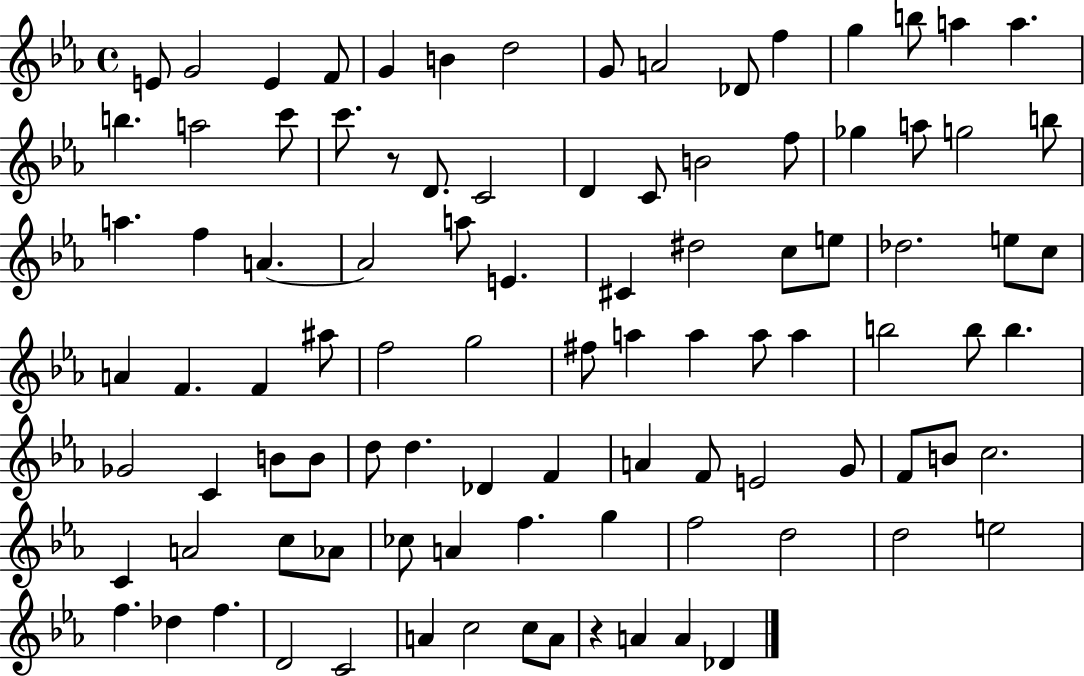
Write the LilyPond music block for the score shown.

{
  \clef treble
  \time 4/4
  \defaultTimeSignature
  \key ees \major
  e'8 g'2 e'4 f'8 | g'4 b'4 d''2 | g'8 a'2 des'8 f''4 | g''4 b''8 a''4 a''4. | \break b''4. a''2 c'''8 | c'''8. r8 d'8. c'2 | d'4 c'8 b'2 f''8 | ges''4 a''8 g''2 b''8 | \break a''4. f''4 a'4.~ | a'2 a''8 e'4. | cis'4 dis''2 c''8 e''8 | des''2. e''8 c''8 | \break a'4 f'4. f'4 ais''8 | f''2 g''2 | fis''8 a''4 a''4 a''8 a''4 | b''2 b''8 b''4. | \break ges'2 c'4 b'8 b'8 | d''8 d''4. des'4 f'4 | a'4 f'8 e'2 g'8 | f'8 b'8 c''2. | \break c'4 a'2 c''8 aes'8 | ces''8 a'4 f''4. g''4 | f''2 d''2 | d''2 e''2 | \break f''4. des''4 f''4. | d'2 c'2 | a'4 c''2 c''8 a'8 | r4 a'4 a'4 des'4 | \break \bar "|."
}